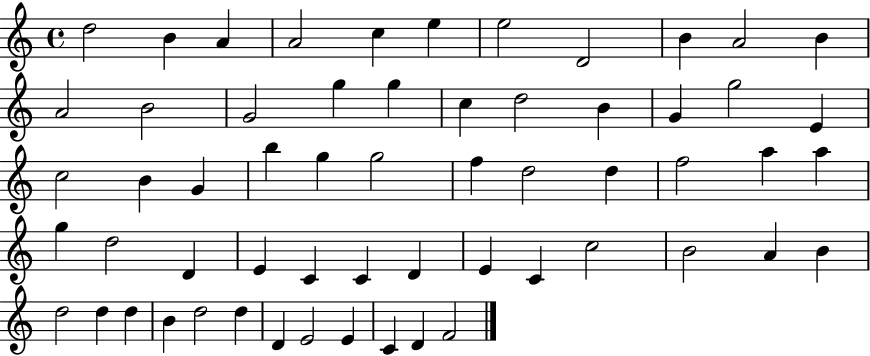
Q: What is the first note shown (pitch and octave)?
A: D5